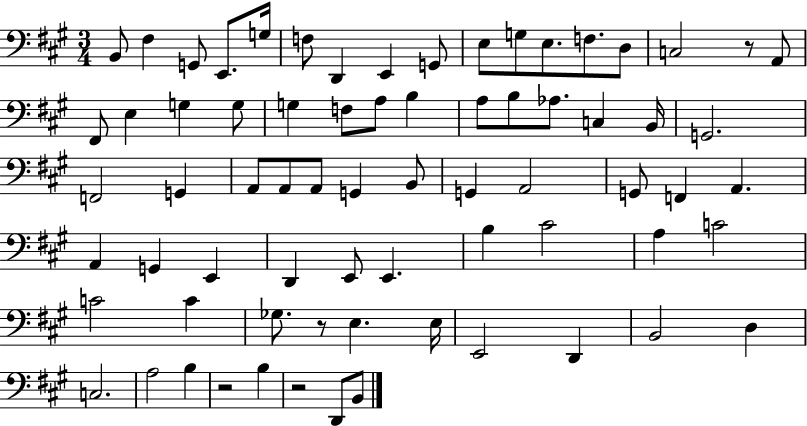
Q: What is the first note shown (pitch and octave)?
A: B2